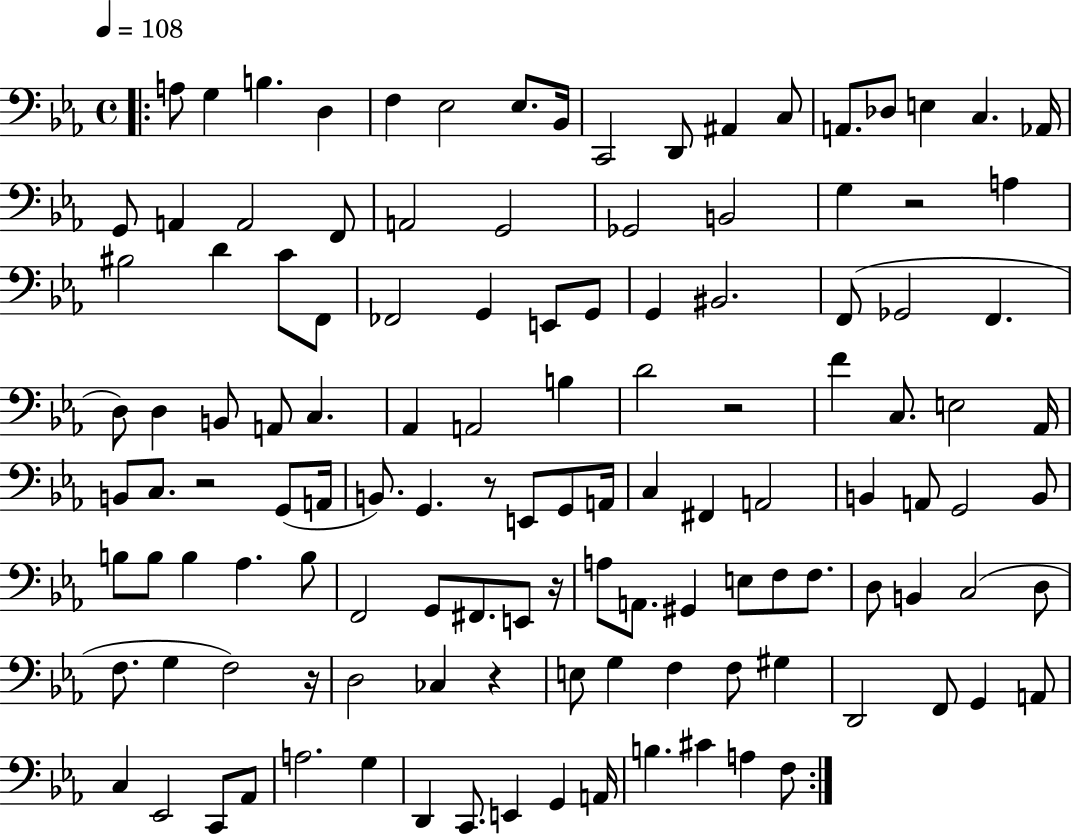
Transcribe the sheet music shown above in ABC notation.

X:1
T:
M:C
L:1/8
Q:1/4=108
K:Eb clef=bass
|: =A, G,2 =B,3 D,2 | F,2 E,4 E,3/2 B,,/2 | C,,4 D,, ^A,,2 C, | =A,,3/2 _D, =E,2 C,3 _A,,/2 |
G,, =A,,2 =A,,4 F,, | =A,,4 G,,4 | _G,,4 =B,,4 | G,2 z4 =A,2 |
^B,4 D2 C F,, | _F,,4 G,,2 =E,, G,, | G,,2 ^B,,6 | (F,, _G,,4 F,,3 |
D,) D,2 =B,, =A,, C,3 | A,,2 =A,,4 =B,2 | D4 z4 | F2 C,3/2 =E,4 A,,/2 |
=B,, C,3/2 z4 (G,, =A,,/2 | =B,,3/2) G,,3 z =E,, G,, =A,,/2 | C,2 ^F,,2 =A,,4 | =B,,2 =A,, G,,4 =B,, |
=B, =B, =B,2 A,3 =B, | F,,4 G,, ^F,,3/2 =E,, z/2 | =A, =A,,3/2 ^G,,2 =E, F, F,3/2 | D, =B,,2 (C,4 D, |
F,3/2 G,2 F,4) z/2 | D,4 _C,2 z2 | =E, G,2 F,2 F, ^G,2 | D,,4 F,, G,,2 =A,, |
C,2 E,,4 C,, A,, | =A,6 G,2 | D,,2 C,,3/2 =E,,2 G,,2 =A,,/2 | =B,3 ^C2 =A,2 F, :|